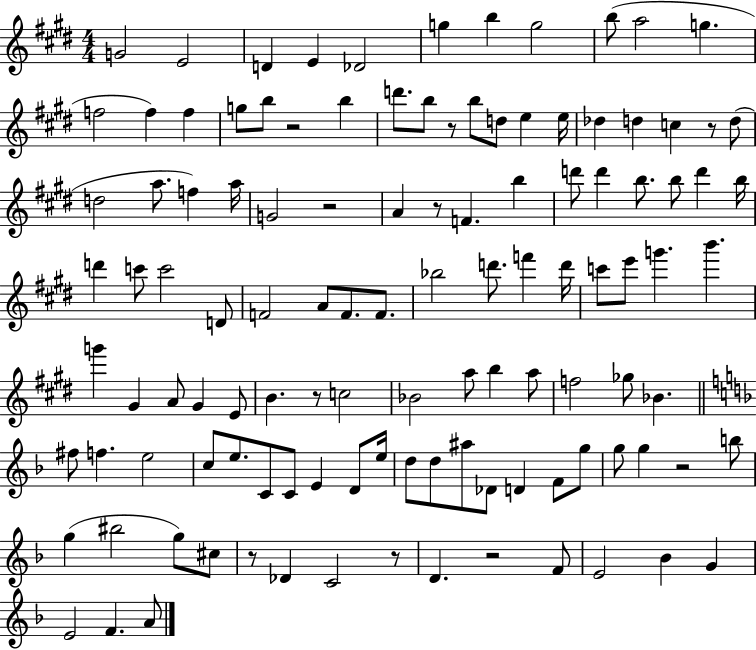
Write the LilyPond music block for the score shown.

{
  \clef treble
  \numericTimeSignature
  \time 4/4
  \key e \major
  g'2 e'2 | d'4 e'4 des'2 | g''4 b''4 g''2 | b''8( a''2 g''4. | \break f''2 f''4) f''4 | g''8 b''8 r2 b''4 | d'''8. b''8 r8 b''8 d''8 e''4 e''16 | des''4 d''4 c''4 r8 d''8( | \break d''2 a''8. f''4) a''16 | g'2 r2 | a'4 r8 f'4. b''4 | d'''8 d'''4 b''8. b''8 d'''4 b''16 | \break d'''4 c'''8 c'''2 d'8 | f'2 a'8 f'8. f'8. | bes''2 d'''8. f'''4 d'''16 | c'''8 e'''8 g'''4. b'''4. | \break g'''4 gis'4 a'8 gis'4 e'8 | b'4. r8 c''2 | bes'2 a''8 b''4 a''8 | f''2 ges''8 bes'4. | \break \bar "||" \break \key f \major fis''8 f''4. e''2 | c''8 e''8. c'8 c'8 e'4 d'8 e''16 | d''8 d''8 ais''8 des'8 d'4 f'8 g''8 | g''8 g''4 r2 b''8 | \break g''4( bis''2 g''8) cis''8 | r8 des'4 c'2 r8 | d'4. r2 f'8 | e'2 bes'4 g'4 | \break e'2 f'4. a'8 | \bar "|."
}